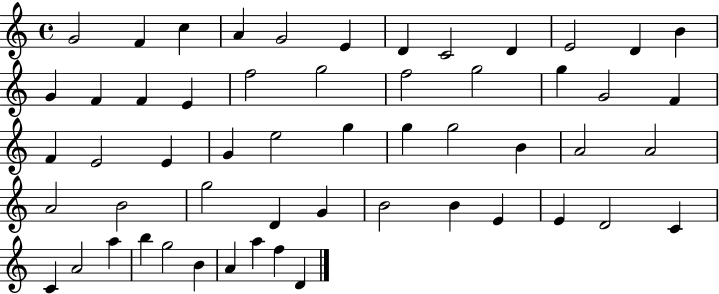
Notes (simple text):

G4/h F4/q C5/q A4/q G4/h E4/q D4/q C4/h D4/q E4/h D4/q B4/q G4/q F4/q F4/q E4/q F5/h G5/h F5/h G5/h G5/q G4/h F4/q F4/q E4/h E4/q G4/q E5/h G5/q G5/q G5/h B4/q A4/h A4/h A4/h B4/h G5/h D4/q G4/q B4/h B4/q E4/q E4/q D4/h C4/q C4/q A4/h A5/q B5/q G5/h B4/q A4/q A5/q F5/q D4/q